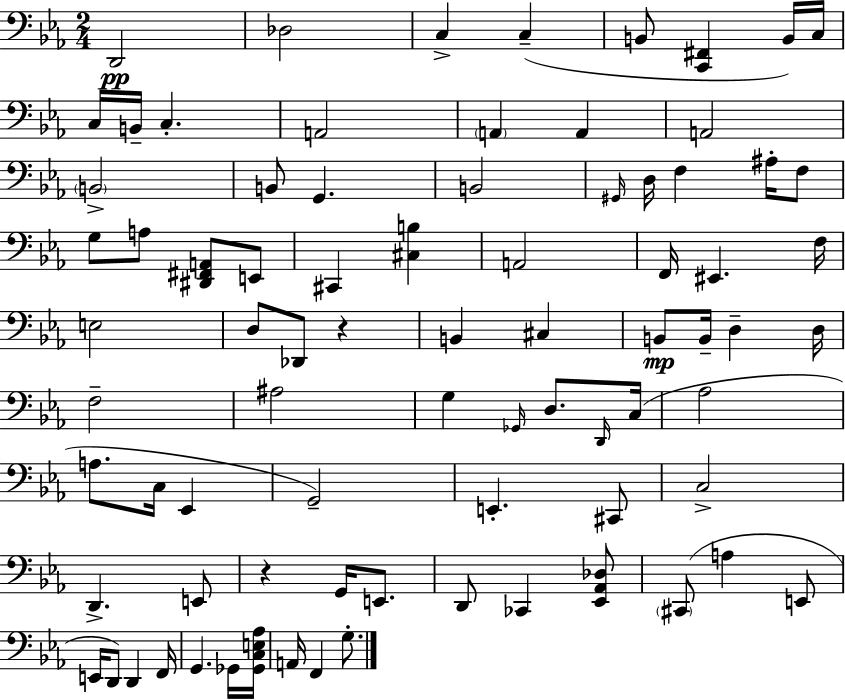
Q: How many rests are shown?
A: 2